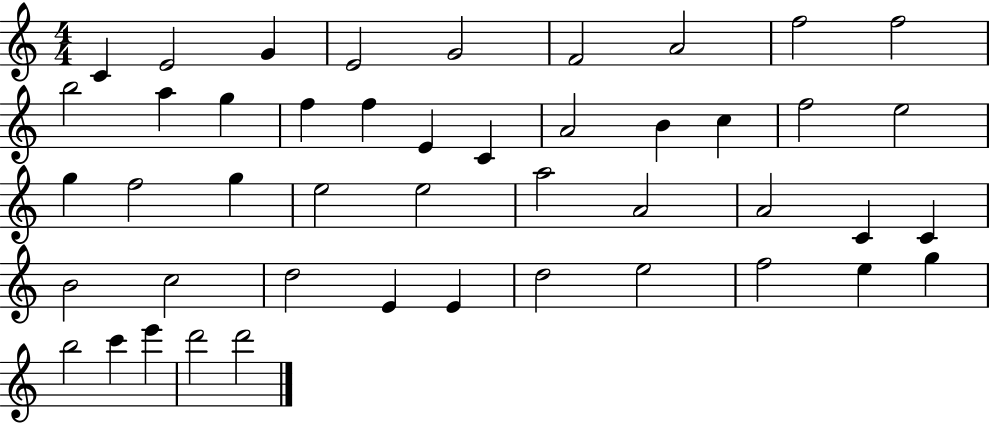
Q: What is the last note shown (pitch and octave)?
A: D6